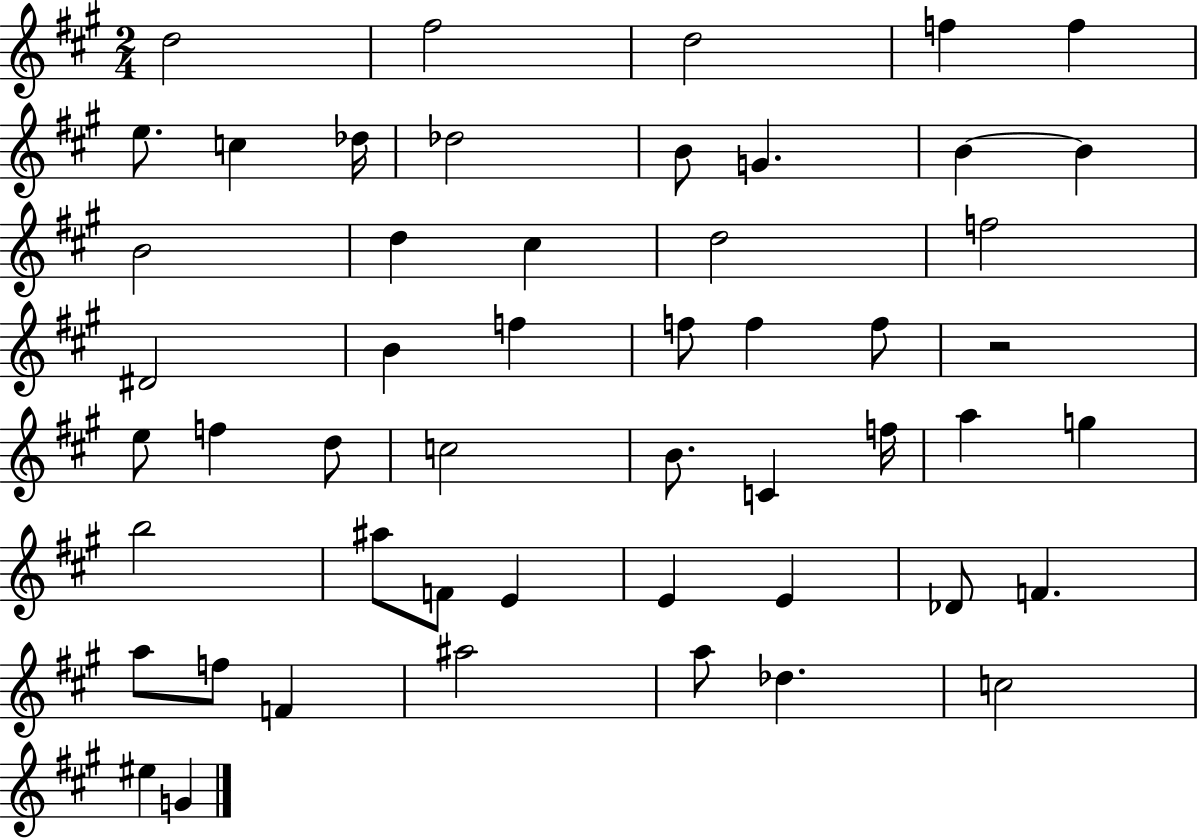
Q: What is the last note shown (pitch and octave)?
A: G4